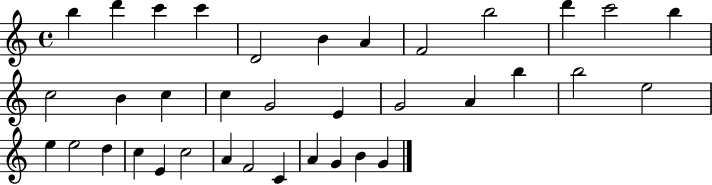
B5/q D6/q C6/q C6/q D4/h B4/q A4/q F4/h B5/h D6/q C6/h B5/q C5/h B4/q C5/q C5/q G4/h E4/q G4/h A4/q B5/q B5/h E5/h E5/q E5/h D5/q C5/q E4/q C5/h A4/q F4/h C4/q A4/q G4/q B4/q G4/q